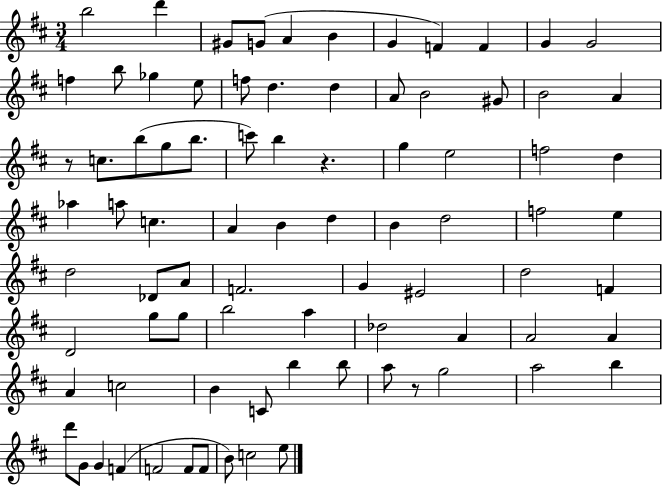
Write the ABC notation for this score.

X:1
T:
M:3/4
L:1/8
K:D
b4 d'2 | ^G (=G A2 B2 | G2 =F2) =F2 | G2 G4 |
=f2 b _g2 e | =f d3 d2 | A B4 ^G | B4 A2 |
z =c3/2 (b g b3/2 | =c') b2 z3 | g2 e4 | =f4 d2 |
_a2 =a =c3 | A2 B2 d2 | B2 d4 | =f4 e2 |
d4 _D A | =F6 | G2 ^E4 | d4 =F2 |
D4 g g | b4 a2 | _d4 A2 | A4 A2 |
A2 =c4 | B2 =C b2 b | a z g4 | a4 b2 |
d' G G2 (=F2 | =F4 =F =F | B) =c4 e |]